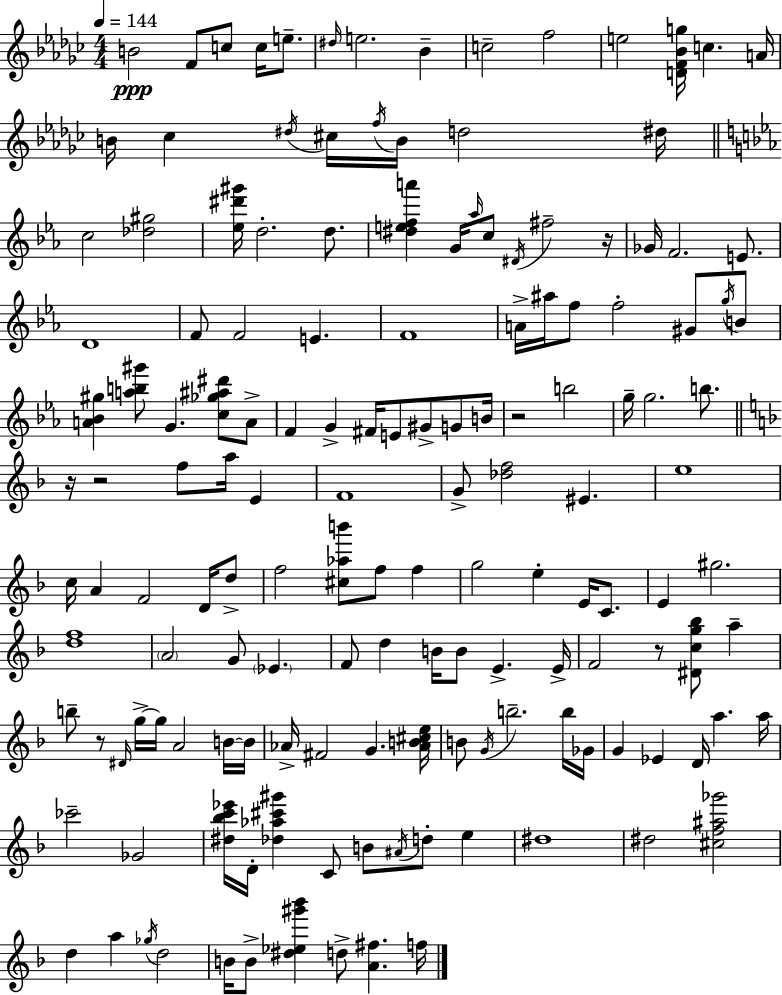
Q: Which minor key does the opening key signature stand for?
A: Eb minor